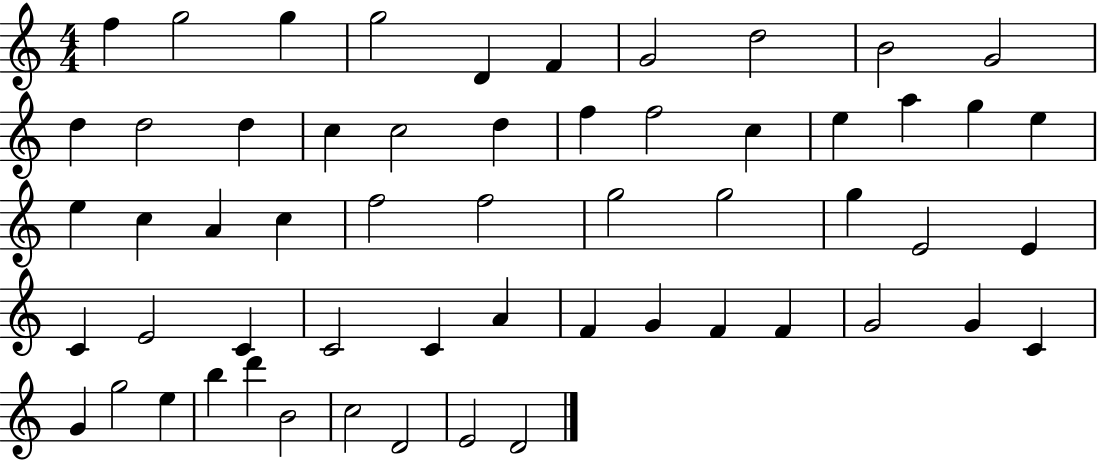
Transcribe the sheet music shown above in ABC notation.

X:1
T:
M:4/4
L:1/8
K:C
f2 g4 g2 | g4 D2 F2 | G4 d4 | B4 G4 |
d2 d4 d2 | c2 c4 d2 | f2 f4 c2 | e2 a2 g2 e2 |
e2 c2 A2 c2 | f4 f4 | g4 g4 | g2 E4 E2 |
C2 E4 C2 | C4 C2 A2 | F2 G2 F2 F2 | G4 G2 C2 |
G2 g4 e2 | b2 d'2 B4 | c4 D4 | E4 D4 |]